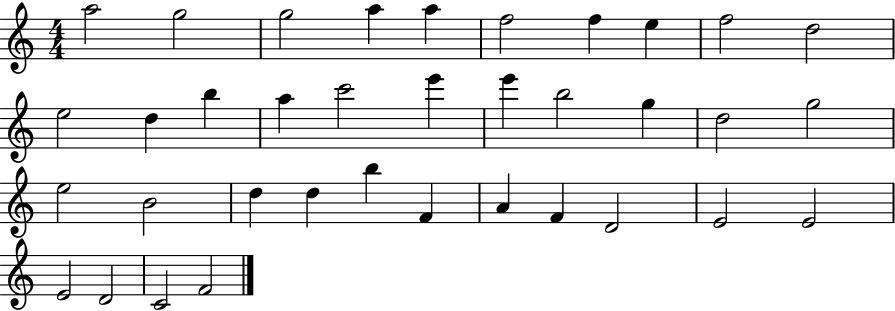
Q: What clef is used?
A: treble